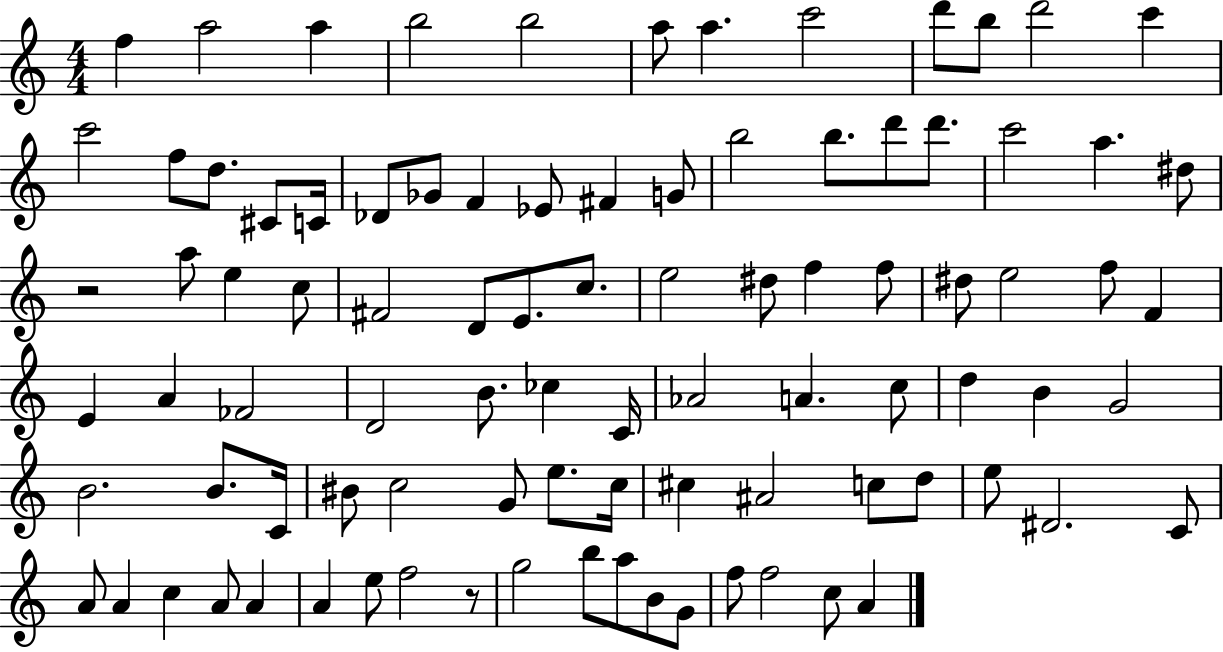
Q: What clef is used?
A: treble